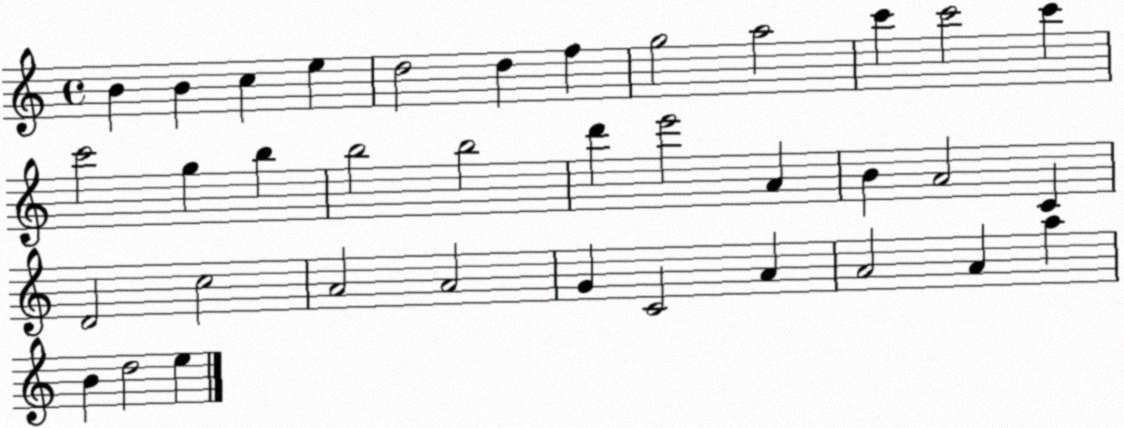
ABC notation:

X:1
T:
M:C
L:1/8
K:C
B2 B2 c2 e2 | d4 d2 f2 | g4 a4 | c'2 c'4 c'2 |
c'4 g2 b2 | b4 b4 | d'2 e'4 A2 | B2 A4 C2 |
D4 c4 | A4 A4 | G2 C4 A2 | A4 A2 a2 |
B2 d4 e2 |]